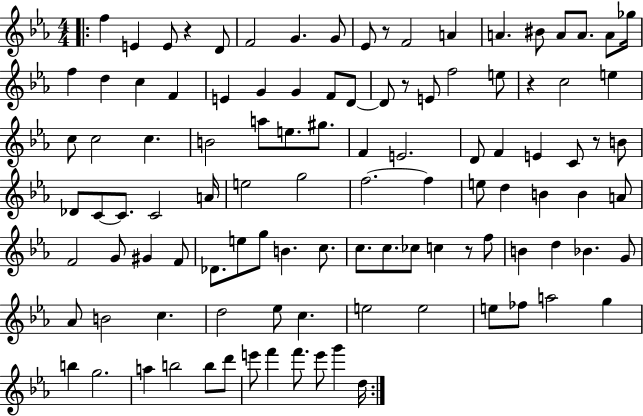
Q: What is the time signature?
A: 4/4